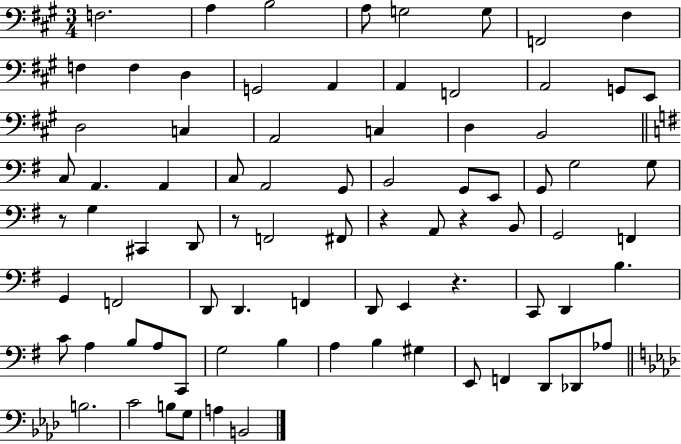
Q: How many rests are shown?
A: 5